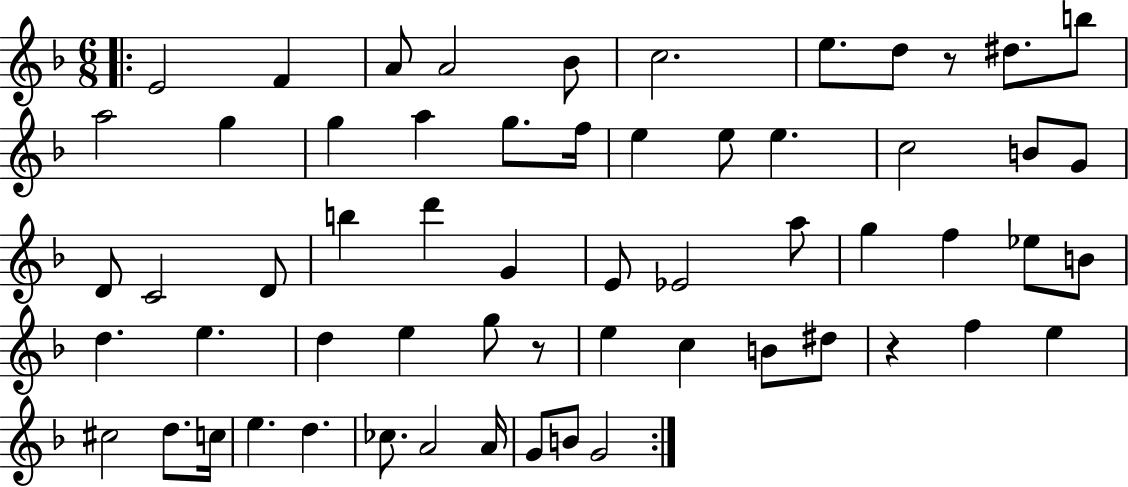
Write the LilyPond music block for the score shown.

{
  \clef treble
  \numericTimeSignature
  \time 6/8
  \key f \major
  \repeat volta 2 { \bar ".|:" e'2 f'4 | a'8 a'2 bes'8 | c''2. | e''8. d''8 r8 dis''8. b''8 | \break a''2 g''4 | g''4 a''4 g''8. f''16 | e''4 e''8 e''4. | c''2 b'8 g'8 | \break d'8 c'2 d'8 | b''4 d'''4 g'4 | e'8 ees'2 a''8 | g''4 f''4 ees''8 b'8 | \break d''4. e''4. | d''4 e''4 g''8 r8 | e''4 c''4 b'8 dis''8 | r4 f''4 e''4 | \break cis''2 d''8. c''16 | e''4. d''4. | ces''8. a'2 a'16 | g'8 b'8 g'2 | \break }
}